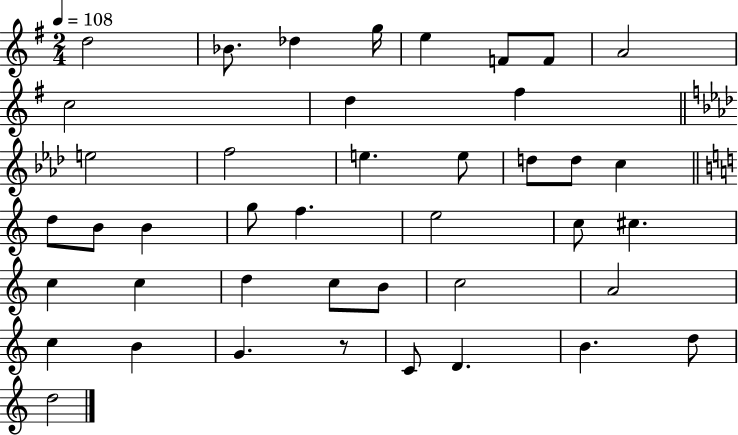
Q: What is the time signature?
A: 2/4